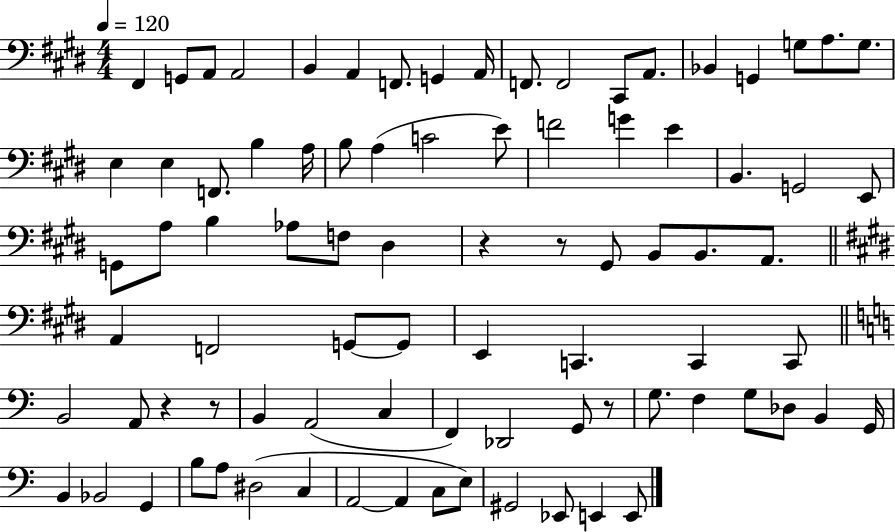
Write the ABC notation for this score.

X:1
T:
M:4/4
L:1/8
Q:1/4=120
K:E clef=bass
F,,2 =G,, A,, A,,4 | B,,2 A,,2 =F,,3/2 =G,,2 A,,/2 | =F,,3/2 =F,,4 C,, A,,3/2 | _B,,2 =G,,2 =G, A,3/2 =G,3/2 |
E,2 E,2 =F,,3/2 B,2 A,/2 | B, (A,2 =C4 E) | =F4 =G2 E2 | B,,3 =G,,4 E,, |
=G,, A, B,2 _A, =F, D,2 | z2 z G,, B,, B,,3/2 A,,3/2 ||
K:E clef=bass
A,,2 =F,,4 =G,,- =G,, | E,,2 =C,,3 =C,,2 =C,, ||
K:Am clef=bass
B,,4 A,, z2 z | B,,2 (A,,4 C,2 | F,,2) _D,,4 G,, z | G,3/2 F,2 G, _D, B,,2 G,,/2 |
B,,2 _B,,4 G,,2 | B, A, (^D,4 C,2 | A,,4- A,,2 C, E,) | ^G,,4 _E,, =E,,2 =E,, |]